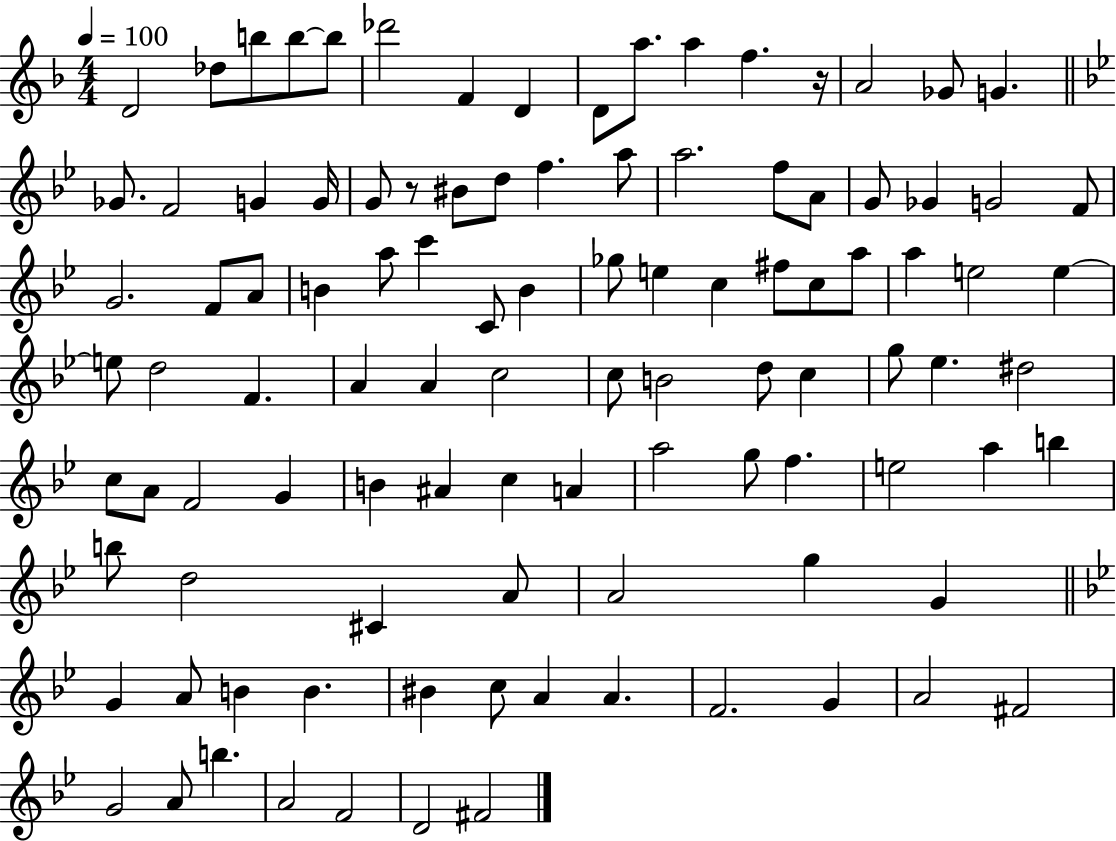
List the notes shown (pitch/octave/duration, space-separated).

D4/h Db5/e B5/e B5/e B5/e Db6/h F4/q D4/q D4/e A5/e. A5/q F5/q. R/s A4/h Gb4/e G4/q. Gb4/e. F4/h G4/q G4/s G4/e R/e B#4/e D5/e F5/q. A5/e A5/h. F5/e A4/e G4/e Gb4/q G4/h F4/e G4/h. F4/e A4/e B4/q A5/e C6/q C4/e B4/q Gb5/e E5/q C5/q F#5/e C5/e A5/e A5/q E5/h E5/q E5/e D5/h F4/q. A4/q A4/q C5/h C5/e B4/h D5/e C5/q G5/e Eb5/q. D#5/h C5/e A4/e F4/h G4/q B4/q A#4/q C5/q A4/q A5/h G5/e F5/q. E5/h A5/q B5/q B5/e D5/h C#4/q A4/e A4/h G5/q G4/q G4/q A4/e B4/q B4/q. B#4/q C5/e A4/q A4/q. F4/h. G4/q A4/h F#4/h G4/h A4/e B5/q. A4/h F4/h D4/h F#4/h